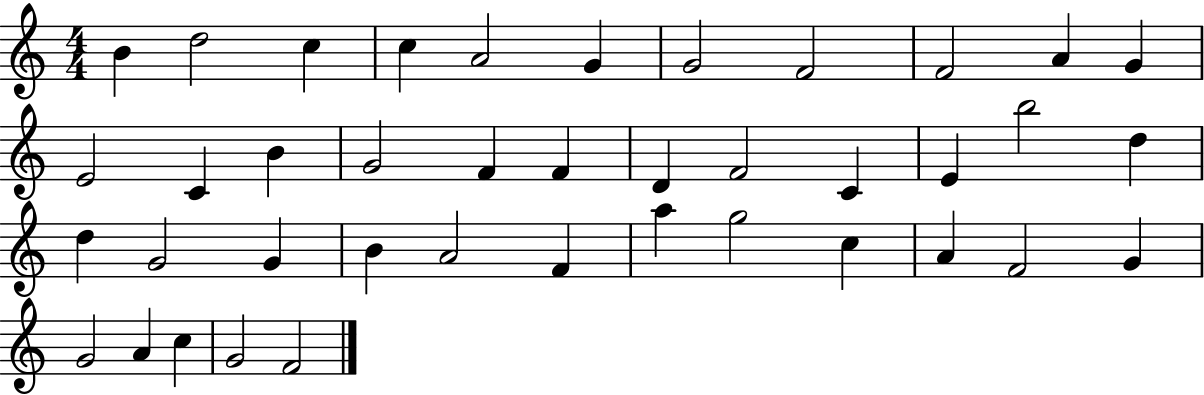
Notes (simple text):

B4/q D5/h C5/q C5/q A4/h G4/q G4/h F4/h F4/h A4/q G4/q E4/h C4/q B4/q G4/h F4/q F4/q D4/q F4/h C4/q E4/q B5/h D5/q D5/q G4/h G4/q B4/q A4/h F4/q A5/q G5/h C5/q A4/q F4/h G4/q G4/h A4/q C5/q G4/h F4/h